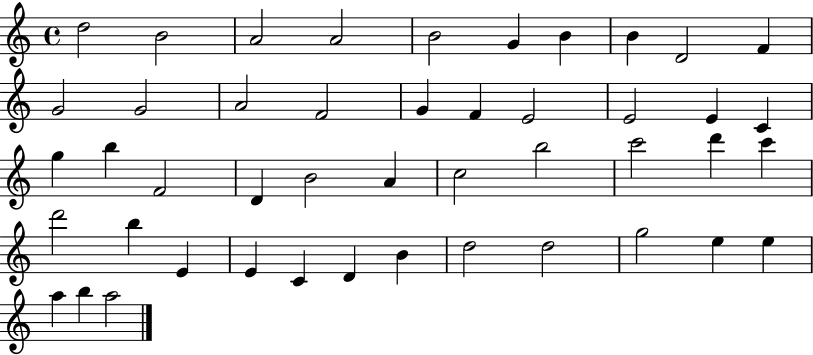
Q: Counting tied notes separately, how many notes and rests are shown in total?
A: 46